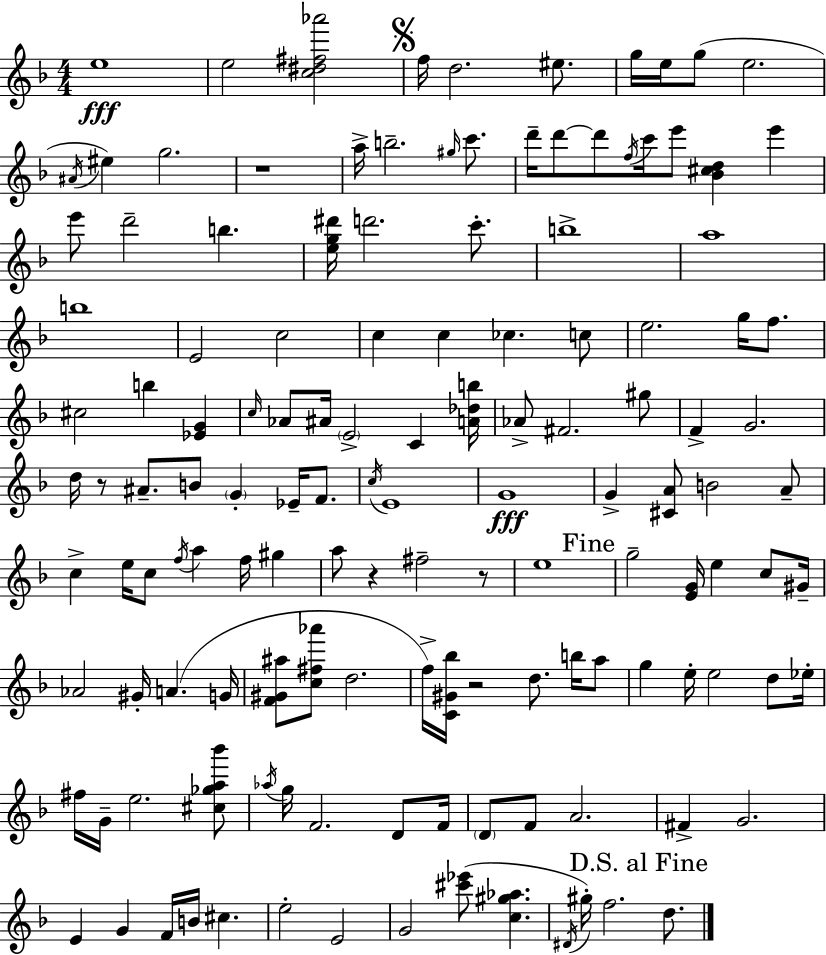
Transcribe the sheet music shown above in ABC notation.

X:1
T:
M:4/4
L:1/8
K:F
!fff!e8 | e4 [c^d^f_a']4 !segno!| f/2 d6 ^e3/2 | g/2 e/2 (g e6 |
{/^A/2} ^e2) g6 | z8 | !accent!a/2 !tenuto!=b6 {^g/2} c'3/2 | !tenuto!d'/2 d'- d' {/f/2} c'/2 e' [B^cd]2 e'2 |
e' !tenuto!d'4 =b3 | [eg^d']/2 =d'6 .c'3/2 | !accent!=b8 | a8 |
=b8 | E4 c4 | c2 c2 _c3 =c | e6 g/2 f3/2 |
^c4 =b2 [_EG]2 | {c/2} _A ^A/2 !accent!E4 C2 [=A_d=b]/2 | !accent!_A ^F6 ^g | !accent!F2 G6 |
d/2 z !tenuto!^A3/2 =B .G2 !tenuto!_E/2 F3/2 | {/c/2} E8 | !fff!G8 | !accent!G2 [^CA] =B4 !tenuto!A |
!accent!c2 e/2 c {/f/2} a2 f/2 ^g2 | a z2 !tenuto!^f4 z | e8 "^Fine"| !tenuto!g4 [EG]/2 e2 c !tenuto!^G/2 |
_A4 .^G/2 (=A3 =G/2 | [F^G^a] [c^f_a'] d6 | !accent!f/2) [C^Gb]/2 z4 d3/2 =b/2 a | g2 .e/2 e4 d ._e/2 |
^f/2 !tenuto!G/2 e6 [^c_gab'] | {/_a/2} g/2 F6 D F/2 | D F A6 | !accent!^F2 G6 |
E2 G2 F/2 =B/2 ^c3 | .e4 E4 | G4 ([^c'_e'] [=c^g_a]3 | {/^D/2} .^g/2) f6 =d3/2 "^D.S. al Fine"|]